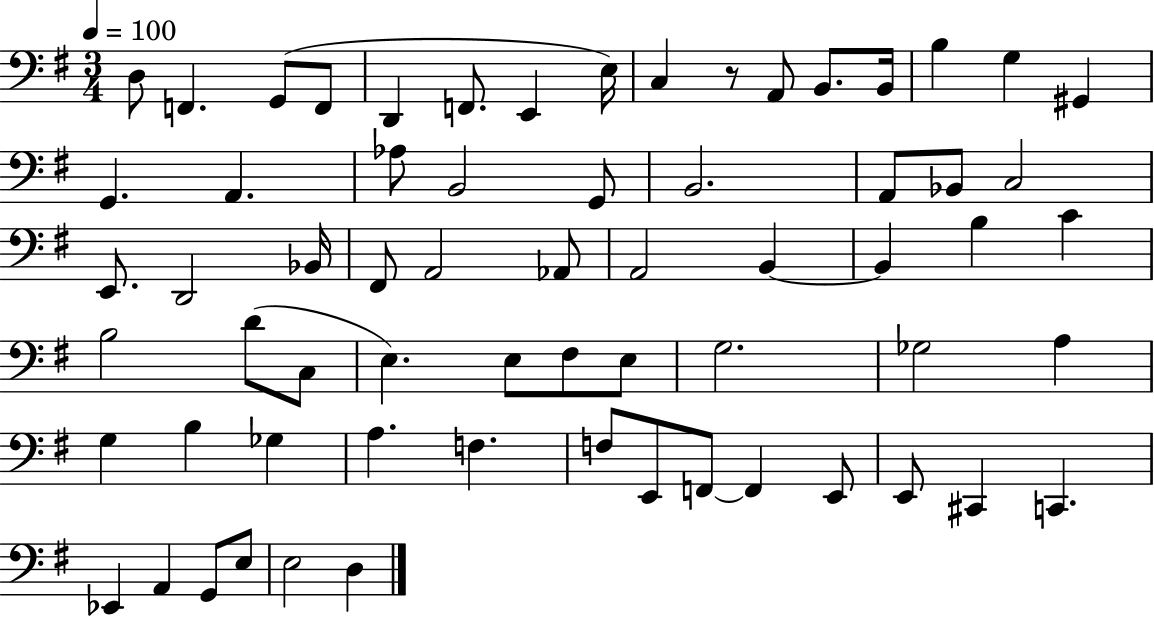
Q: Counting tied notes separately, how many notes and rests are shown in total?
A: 65